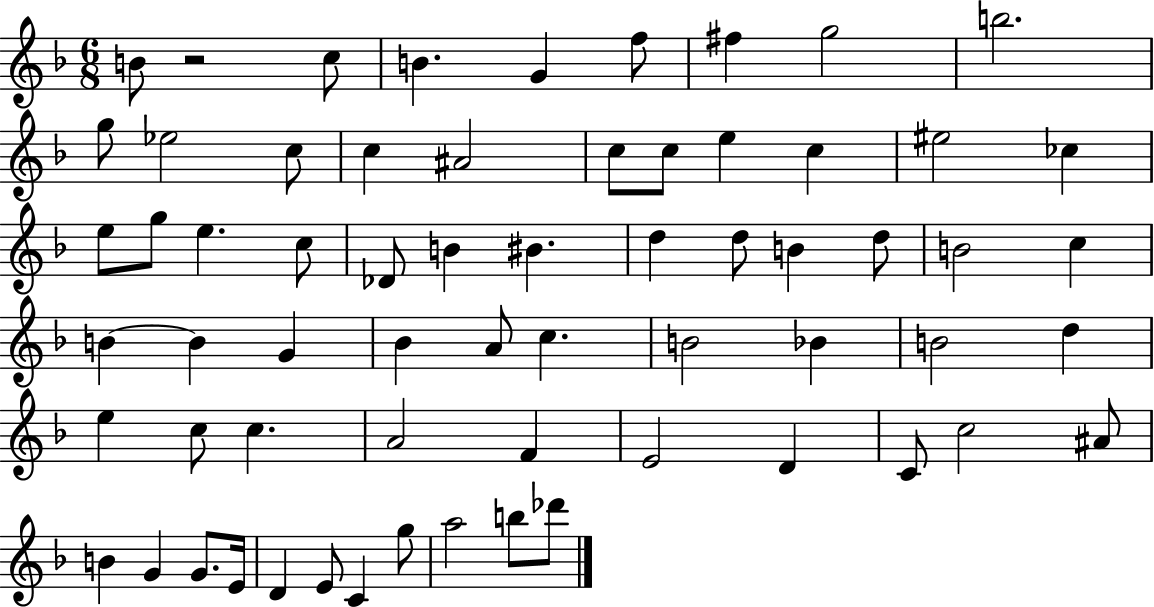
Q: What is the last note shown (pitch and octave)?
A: Db6